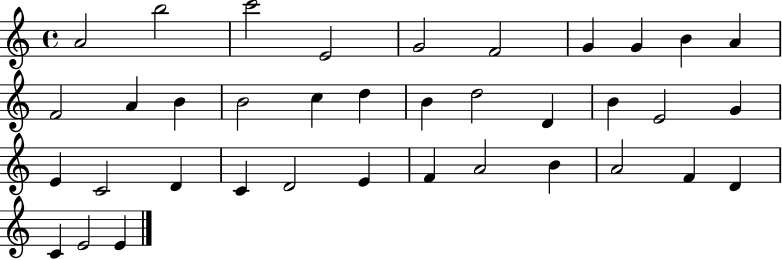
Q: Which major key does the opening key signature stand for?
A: C major